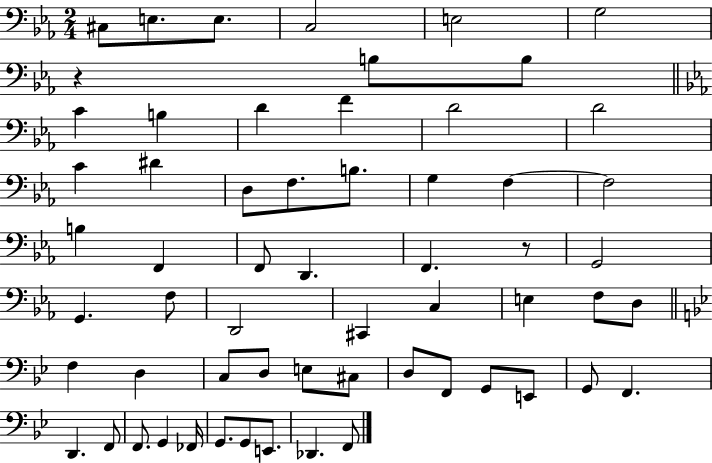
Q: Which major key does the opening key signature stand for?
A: Eb major